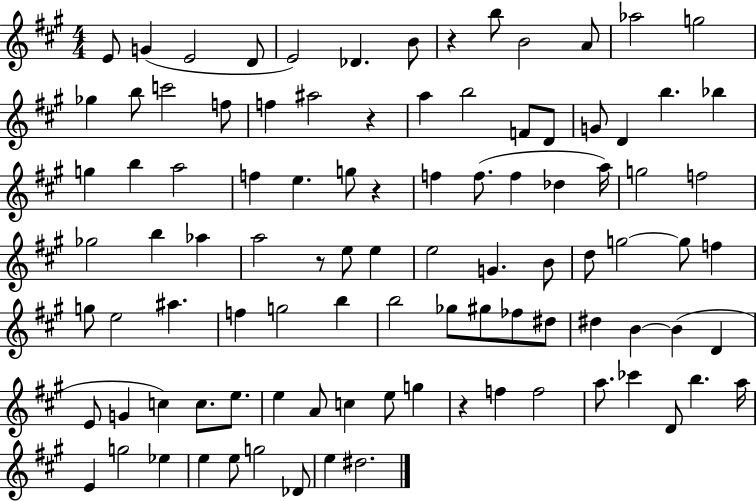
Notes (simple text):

E4/e G4/q E4/h D4/e E4/h Db4/q. B4/e R/q B5/e B4/h A4/e Ab5/h G5/h Gb5/q B5/e C6/h F5/e F5/q A#5/h R/q A5/q B5/h F4/e D4/e G4/e D4/q B5/q. Bb5/q G5/q B5/q A5/h F5/q E5/q. G5/e R/q F5/q F5/e. F5/q Db5/q A5/s G5/h F5/h Gb5/h B5/q Ab5/q A5/h R/e E5/e E5/q E5/h G4/q. B4/e D5/e G5/h G5/e F5/q G5/e E5/h A#5/q. F5/q G5/h B5/q B5/h Gb5/e G#5/e Fb5/e D#5/e D#5/q B4/q B4/q D4/q E4/e G4/q C5/q C5/e. E5/e. E5/q A4/e C5/q E5/e G5/q R/q F5/q F5/h A5/e. Cb6/q D4/e B5/q. A5/s E4/q G5/h Eb5/q E5/q E5/e G5/h Db4/e E5/q D#5/h.